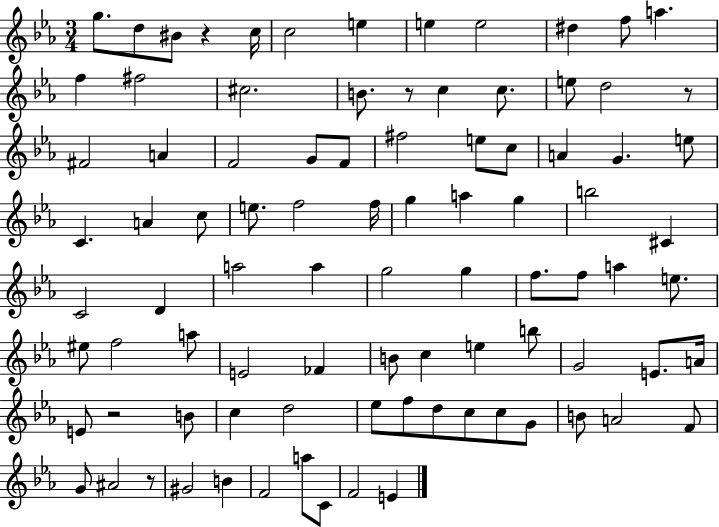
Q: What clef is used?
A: treble